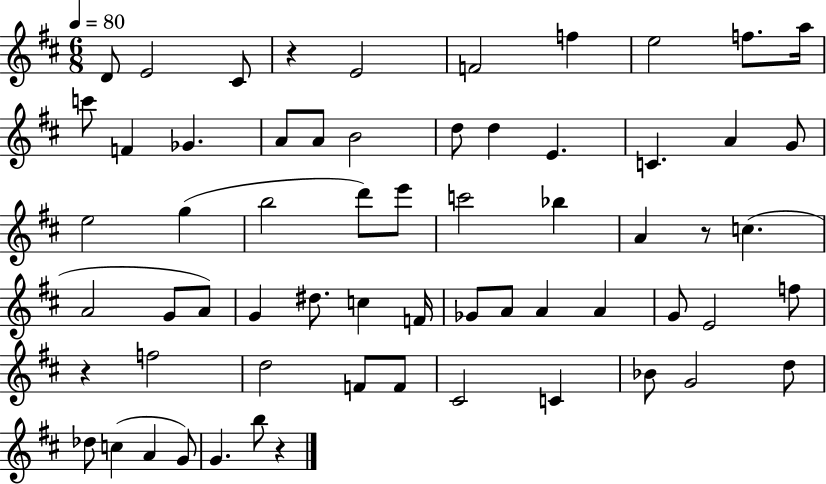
D4/e E4/h C#4/e R/q E4/h F4/h F5/q E5/h F5/e. A5/s C6/e F4/q Gb4/q. A4/e A4/e B4/h D5/e D5/q E4/q. C4/q. A4/q G4/e E5/h G5/q B5/h D6/e E6/e C6/h Bb5/q A4/q R/e C5/q. A4/h G4/e A4/e G4/q D#5/e. C5/q F4/s Gb4/e A4/e A4/q A4/q G4/e E4/h F5/e R/q F5/h D5/h F4/e F4/e C#4/h C4/q Bb4/e G4/h D5/e Db5/e C5/q A4/q G4/e G4/q. B5/e R/q